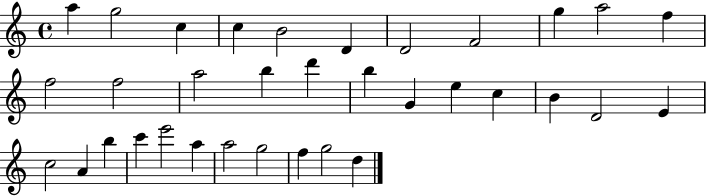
{
  \clef treble
  \time 4/4
  \defaultTimeSignature
  \key c \major
  a''4 g''2 c''4 | c''4 b'2 d'4 | d'2 f'2 | g''4 a''2 f''4 | \break f''2 f''2 | a''2 b''4 d'''4 | b''4 g'4 e''4 c''4 | b'4 d'2 e'4 | \break c''2 a'4 b''4 | c'''4 e'''2 a''4 | a''2 g''2 | f''4 g''2 d''4 | \break \bar "|."
}